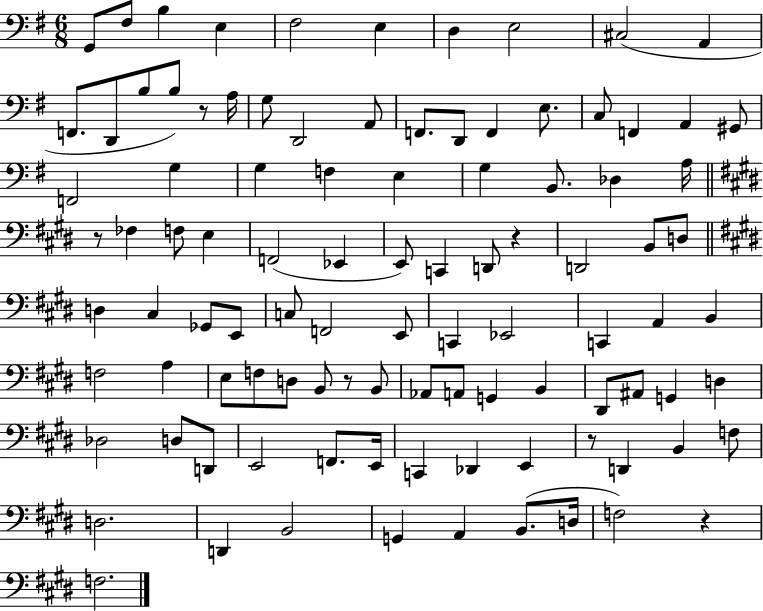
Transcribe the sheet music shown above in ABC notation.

X:1
T:
M:6/8
L:1/8
K:G clef=bass
G,, F, B,2 E,2 | F,4 E,2 | D,2 E,4 | (^C,4 A,,2 |
=F,,3/2 D,, B, B,) z A,/2 | G, D,,4 A,, | =F,,3/2 D,, =F,,2 E,3/2 | C, =F,,2 A,,2 ^G,, |
=F,,4 G,2 | G,2 =F,2 E,2 | G,2 B,,3/2 _D,2 A,/2 ||
K:E clef=bass
z _F,2 =F, E,2 | (=F,,4 _E,,2 | E,,) =C,,2 =D,, z2 | =D,,4 B,, =D, ||
K:E clef=bass
=D,2 C,2 _G,, E,, | =C, =F,,4 E,, | =C,,2 _E,,4 | =C,,2 A,,2 B,,2 |
=F,4 A,2 | E, =F, =D, B,, z B,, | _A,, =A,, =G,,2 B,,2 | D,, ^A,, =G,,2 =D,2 |
_D,4 =D, =D,, | E,,4 =F,,3/2 E,,/2 | =C,,2 _D,,2 E,,2 | z =D,,2 B,,2 =F, |
=D,6 | =D,,2 B,,4 | =G,,2 A,,2 (B,,3/2 =D,/2 | =F,4) z2 |
=F,6 |]